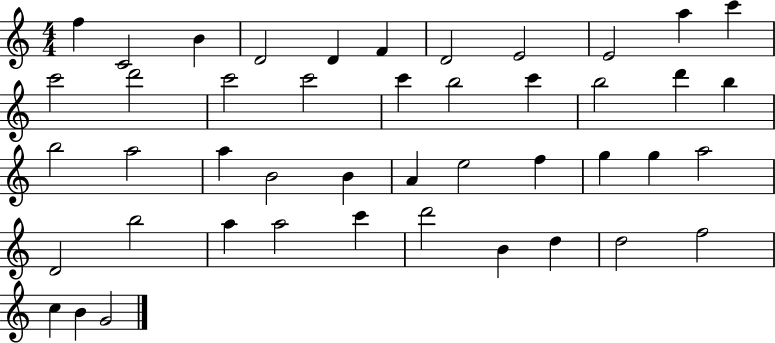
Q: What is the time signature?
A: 4/4